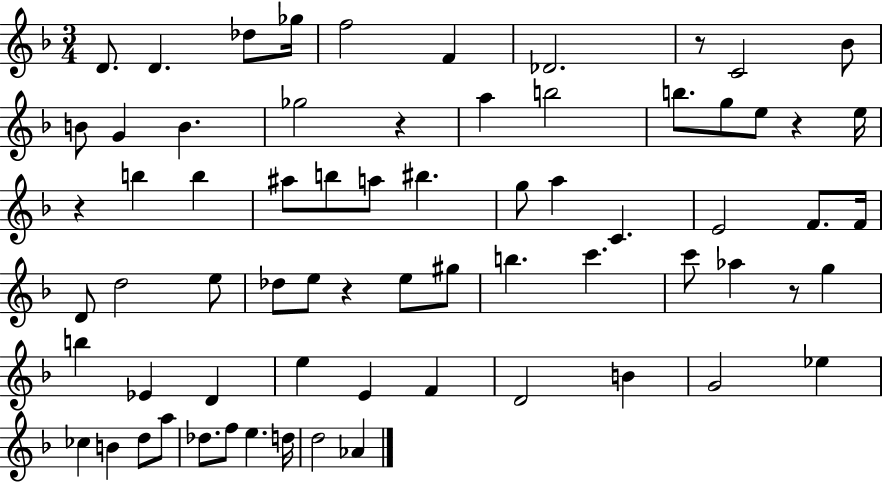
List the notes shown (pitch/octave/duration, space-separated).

D4/e. D4/q. Db5/e Gb5/s F5/h F4/q Db4/h. R/e C4/h Bb4/e B4/e G4/q B4/q. Gb5/h R/q A5/q B5/h B5/e. G5/e E5/e R/q E5/s R/q B5/q B5/q A#5/e B5/e A5/e B#5/q. G5/e A5/q C4/q. E4/h F4/e. F4/s D4/e D5/h E5/e Db5/e E5/e R/q E5/e G#5/e B5/q. C6/q. C6/e Ab5/q R/e G5/q B5/q Eb4/q D4/q E5/q E4/q F4/q D4/h B4/q G4/h Eb5/q Cb5/q B4/q D5/e A5/e Db5/e. F5/e E5/q. D5/s D5/h Ab4/q